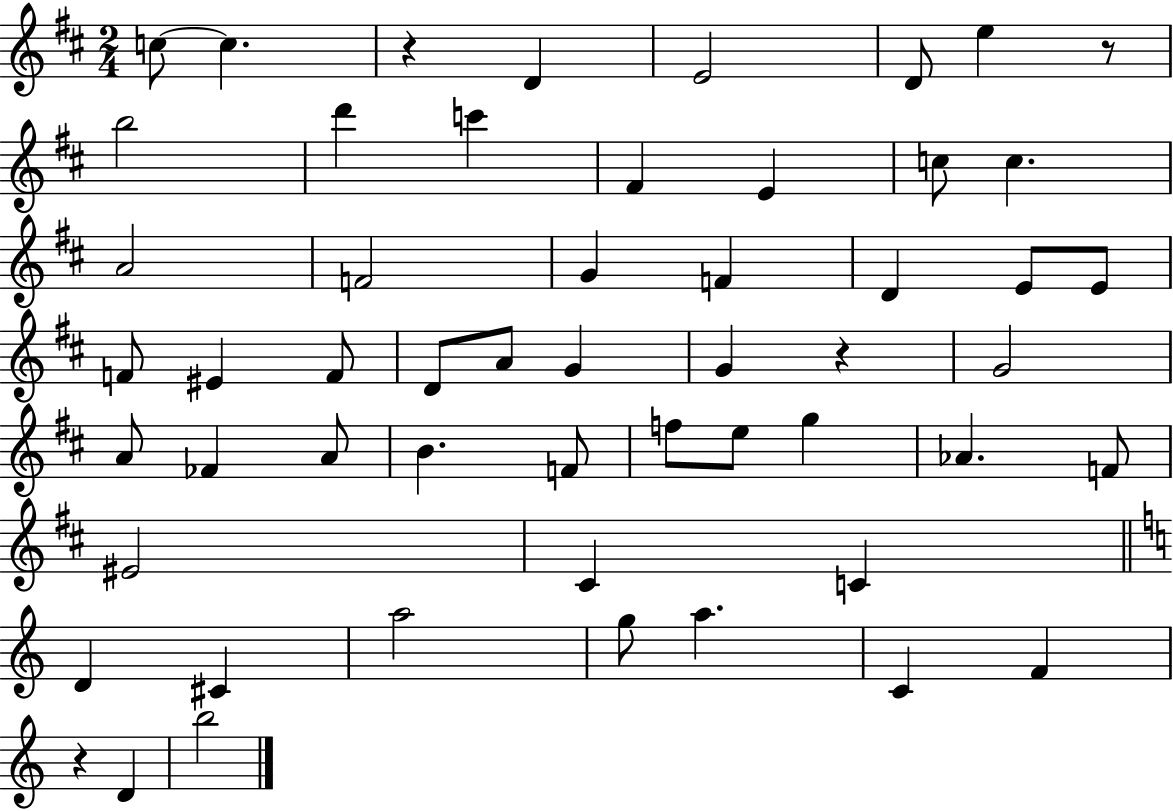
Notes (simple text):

C5/e C5/q. R/q D4/q E4/h D4/e E5/q R/e B5/h D6/q C6/q F#4/q E4/q C5/e C5/q. A4/h F4/h G4/q F4/q D4/q E4/e E4/e F4/e E#4/q F4/e D4/e A4/e G4/q G4/q R/q G4/h A4/e Fb4/q A4/e B4/q. F4/e F5/e E5/e G5/q Ab4/q. F4/e E#4/h C#4/q C4/q D4/q C#4/q A5/h G5/e A5/q. C4/q F4/q R/q D4/q B5/h